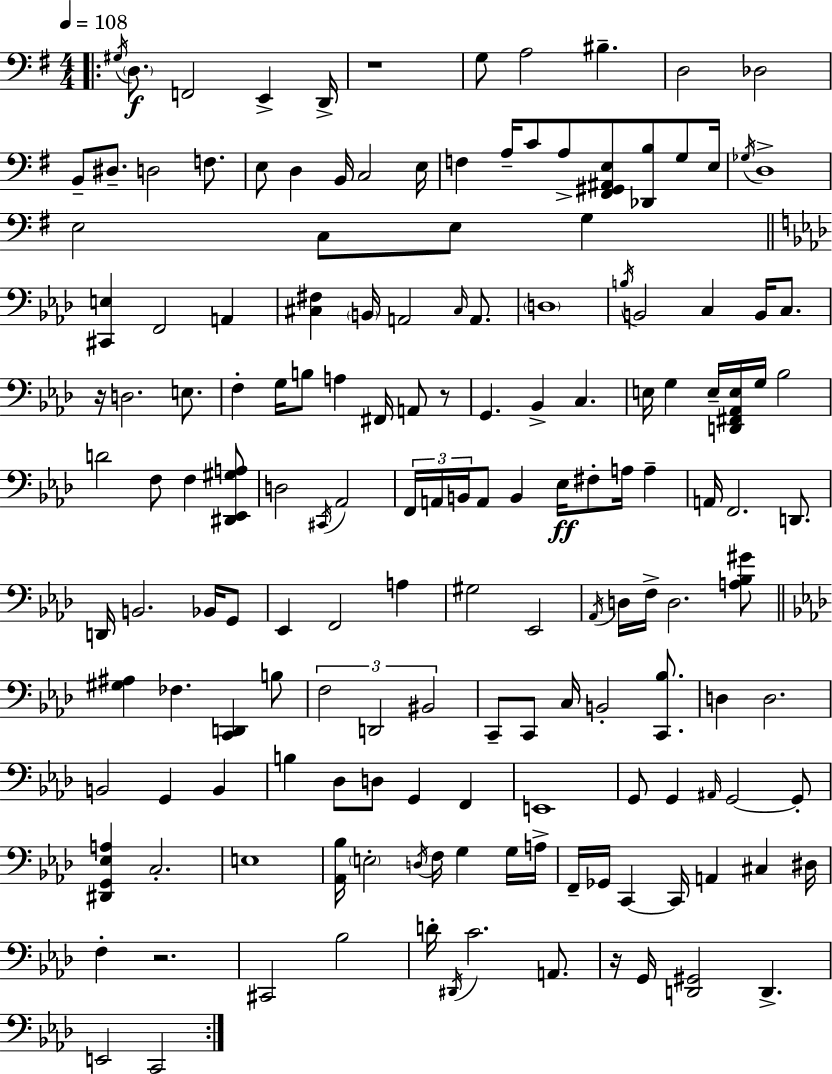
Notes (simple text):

{G#3/s} D3/e. F2/h E2/q D2/s R/w G3/e A3/h B#3/q. D3/h Db3/h B2/e D#3/e. D3/h F3/e. E3/e D3/q B2/s C3/h E3/s F3/q A3/s C4/e A3/e [F#2,G#2,A#2,E3]/e [Db2,B3]/e G3/e E3/s {Gb3/s} D3/w E3/h C3/e E3/e G3/q [C#2,E3]/q F2/h A2/q [C#3,F#3]/q B2/s A2/h {C#3/s} A2/e. D3/w {B3/s} B2/h C3/q B2/s C3/e. R/s D3/h. E3/e. F3/q G3/s B3/e A3/q F#2/s A2/e R/e G2/q. Bb2/q C3/q. E3/s G3/q E3/s [D2,F#2,Ab2,E3]/s G3/s Bb3/h D4/h F3/e F3/q [D#2,Eb2,G#3,A3]/e D3/h {C#2/s} Ab2/h 3(F2/s A2/s B2/s) A2/e B2/q Eb3/s F#3/e A3/s A3/q A2/s F2/h. D2/e. D2/s B2/h. Bb2/s G2/e Eb2/q F2/h A3/q G#3/h Eb2/h {Ab2/s} D3/s F3/s D3/h. [A3,Bb3,G#4]/e [G#3,A#3]/q Fb3/q. [C2,D2]/q B3/e 3(F3/h D2/h B#2/h) C2/e C2/e C3/s B2/h [C2,Bb3]/e. D3/q D3/h. B2/h G2/q B2/q B3/q Db3/e D3/e G2/q F2/q E2/w G2/e G2/q {A#2/s} G2/h G2/e [D#2,G2,Eb3,A3]/q C3/h. E3/w [Ab2,Bb3]/s E3/h {D3/s} F3/s G3/q G3/s A3/s F2/s Gb2/s C2/q C2/s A2/q C#3/q D#3/s F3/q R/h. C#2/h Bb3/h D4/s {D#2/s} C4/h. A2/e. R/s G2/s [D2,G#2]/h D2/q. E2/h C2/h